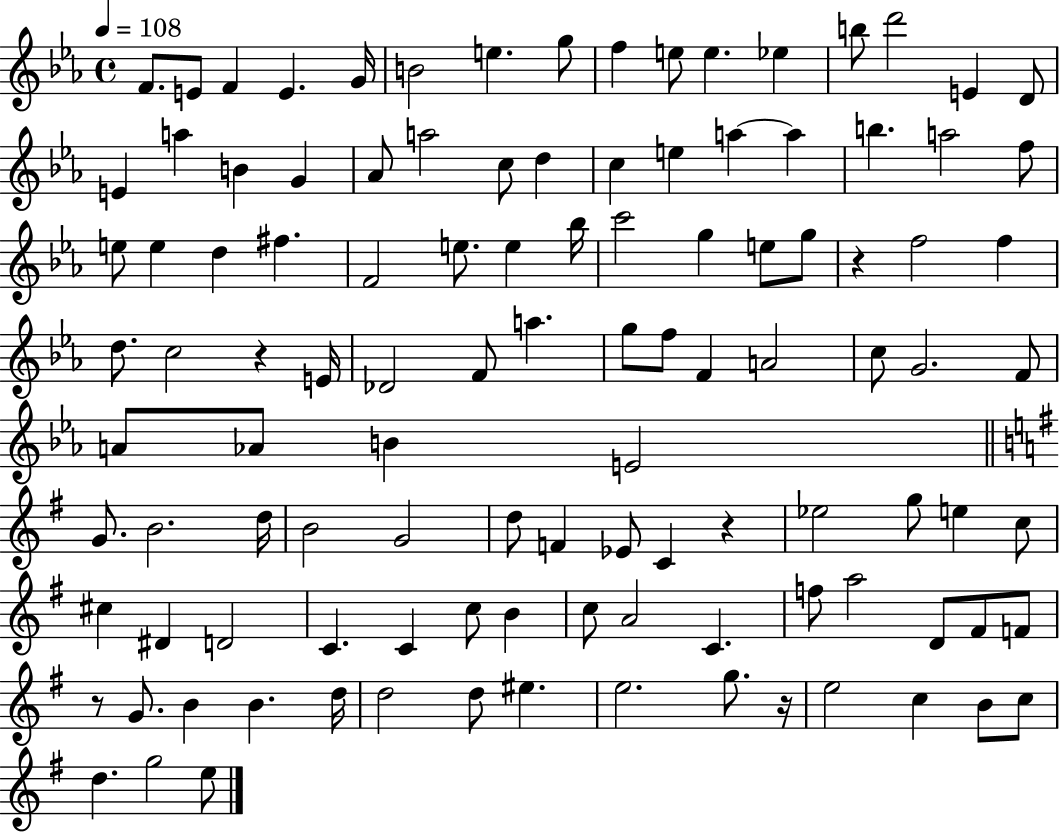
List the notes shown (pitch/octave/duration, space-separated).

F4/e. E4/e F4/q E4/q. G4/s B4/h E5/q. G5/e F5/q E5/e E5/q. Eb5/q B5/e D6/h E4/q D4/e E4/q A5/q B4/q G4/q Ab4/e A5/h C5/e D5/q C5/q E5/q A5/q A5/q B5/q. A5/h F5/e E5/e E5/q D5/q F#5/q. F4/h E5/e. E5/q Bb5/s C6/h G5/q E5/e G5/e R/q F5/h F5/q D5/e. C5/h R/q E4/s Db4/h F4/e A5/q. G5/e F5/e F4/q A4/h C5/e G4/h. F4/e A4/e Ab4/e B4/q E4/h G4/e. B4/h. D5/s B4/h G4/h D5/e F4/q Eb4/e C4/q R/q Eb5/h G5/e E5/q C5/e C#5/q D#4/q D4/h C4/q. C4/q C5/e B4/q C5/e A4/h C4/q. F5/e A5/h D4/e F#4/e F4/e R/e G4/e. B4/q B4/q. D5/s D5/h D5/e E#5/q. E5/h. G5/e. R/s E5/h C5/q B4/e C5/e D5/q. G5/h E5/e